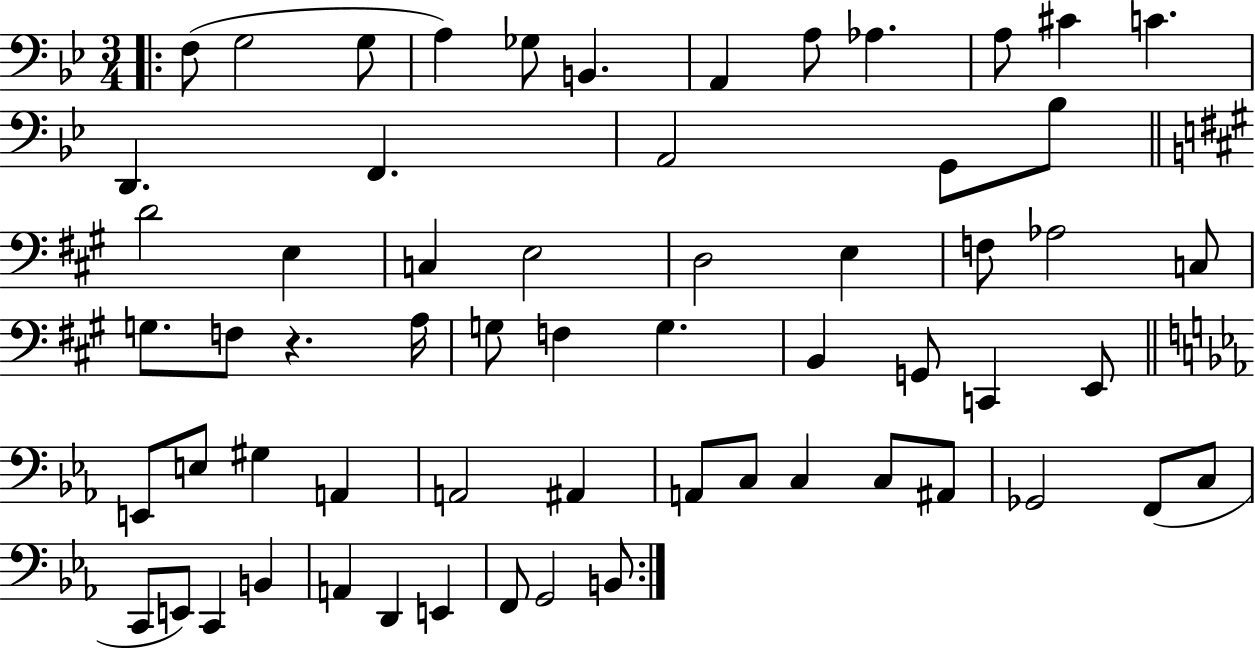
F3/e G3/h G3/e A3/q Gb3/e B2/q. A2/q A3/e Ab3/q. A3/e C#4/q C4/q. D2/q. F2/q. A2/h G2/e Bb3/e D4/h E3/q C3/q E3/h D3/h E3/q F3/e Ab3/h C3/e G3/e. F3/e R/q. A3/s G3/e F3/q G3/q. B2/q G2/e C2/q E2/e E2/e E3/e G#3/q A2/q A2/h A#2/q A2/e C3/e C3/q C3/e A#2/e Gb2/h F2/e C3/e C2/e E2/e C2/q B2/q A2/q D2/q E2/q F2/e G2/h B2/e